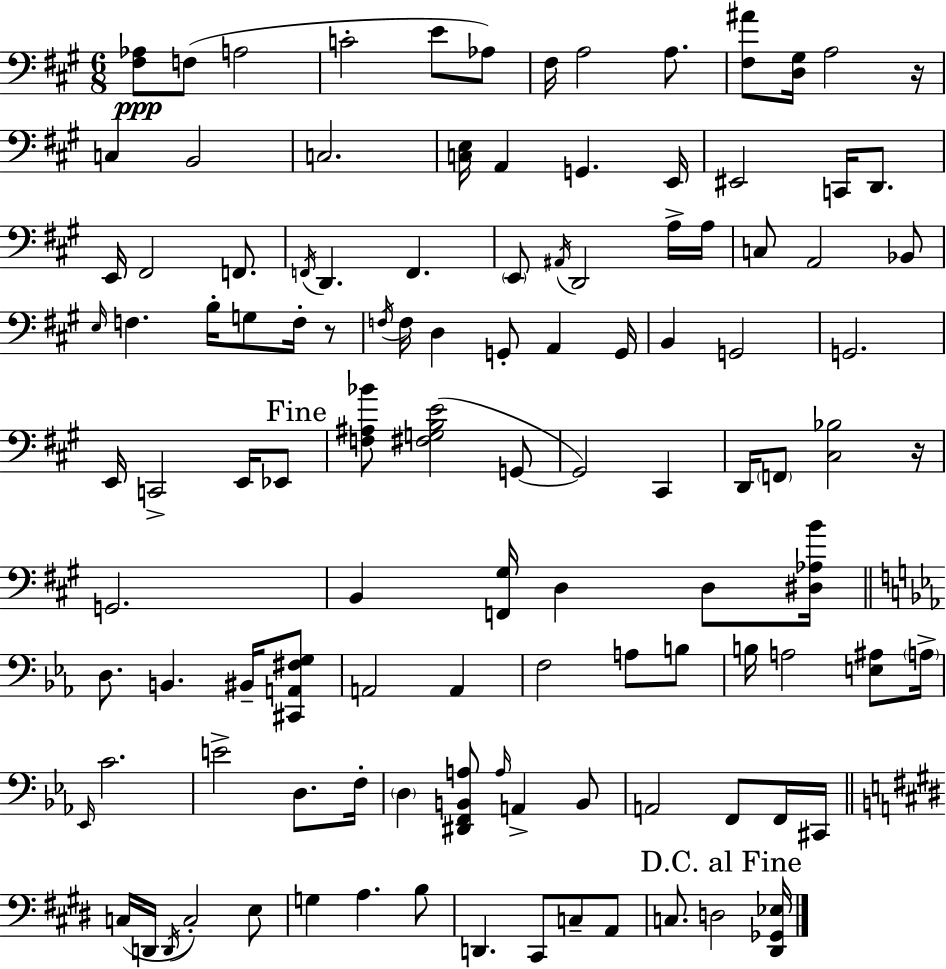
X:1
T:
M:6/8
L:1/8
K:A clef=bass
!ppp![F,_A,] (=F, =A,4 | .=C4 E _A,) | F,/2 A,4 A,3/2 | [F,^A] [D,G,]/2 =A,4 z/2 |
=C,2 B,,4 | =C,6 | [=C,E,]/2 A,,2 =G,,3 E,,/2 | ^E,,4 =C,,/2 D,,3/2 |
E,,/2 F,,4 =F,,3/2 | {/=F,,/2} D,,3 =F,,3 | E,, {/^A,,/2} D,,4 !accent!=A,/2 =A,/2 | =C, A,,4 _B,, |
{E,/2} =F,3 .B,/2 =G, .=F,/2 z | {/=F,/2} =F,/2 D,2 .=G,, A,,2 =G,,/2 | B,,2 =G,,4 | =G,,6 |
E,,/2 !accent!=C,,4 E,,/2 _E,, "^Fine"| [=F,^A,_B] ([^F,=G,=B,E]4 =G,,- | =G,,4) C,,2 | D,,/2 =F,, [C,_B,]4 z/2 |
=G,,6 | B,,2 [=F,,G,]/2 D,2 D, [^D,_A,B]/2 ||
K:Cm clef=bass
D,3/2 =B,,3 !tenuto!^B,,/2 [^C,,=A,,^F,G,] | =A,,4 =A,,2 | F,4 =A, =B, | =B,/2 =A,4 [=E,^A,] !accent!=A,/2 |
{E,,/2} C6 | !accent!=E4 D,3/2 .F,/2 | D,2 [^D,,F,,=B,,=A,] {=A,/2} !accent!=A,,2 =B,, | =A,,4 F,, F,,/2 ^C,,/2 ||
K:E clef=bass
(=C,/2 =D,,/2 {/=D,,/2} .=C,4) E, | =G,2 A,3 B, | =D,,3 C,, !tenuto!=C, A,, | =C,3/2 =D,4 [^D,,_G,,_E,]/2 "^D.C. al Fine"|]